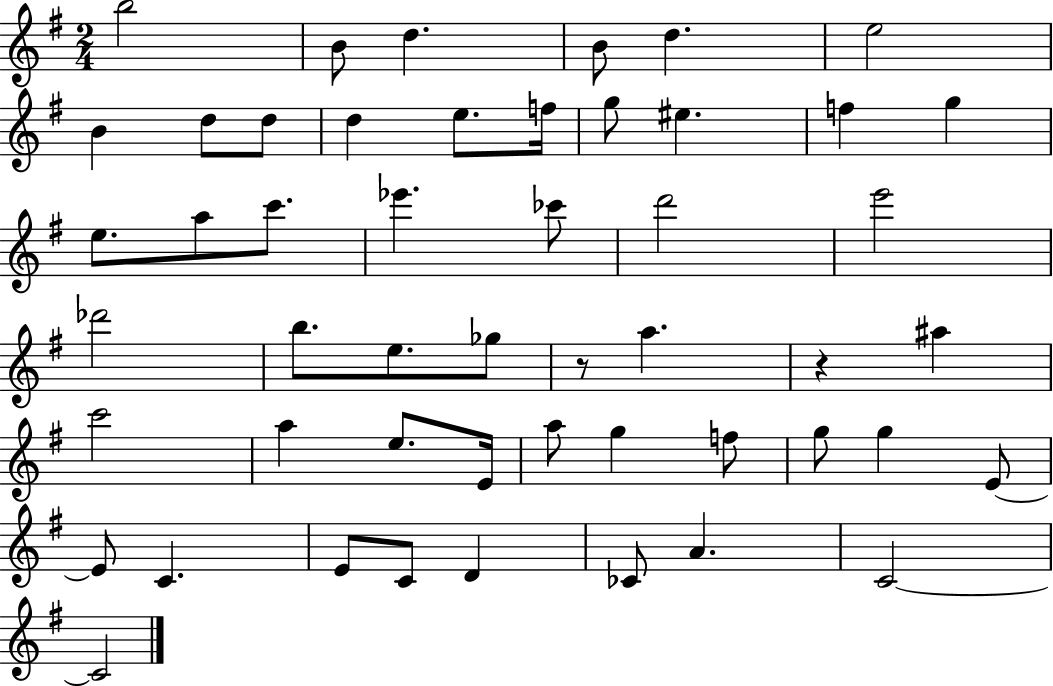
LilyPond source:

{
  \clef treble
  \numericTimeSignature
  \time 2/4
  \key g \major
  b''2 | b'8 d''4. | b'8 d''4. | e''2 | \break b'4 d''8 d''8 | d''4 e''8. f''16 | g''8 eis''4. | f''4 g''4 | \break e''8. a''8 c'''8. | ees'''4. ces'''8 | d'''2 | e'''2 | \break des'''2 | b''8. e''8. ges''8 | r8 a''4. | r4 ais''4 | \break c'''2 | a''4 e''8. e'16 | a''8 g''4 f''8 | g''8 g''4 e'8~ | \break e'8 c'4. | e'8 c'8 d'4 | ces'8 a'4. | c'2~ | \break c'2 | \bar "|."
}